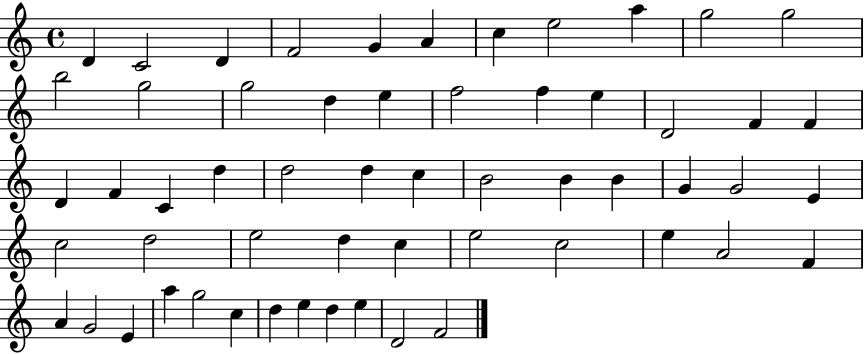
{
  \clef treble
  \time 4/4
  \defaultTimeSignature
  \key c \major
  d'4 c'2 d'4 | f'2 g'4 a'4 | c''4 e''2 a''4 | g''2 g''2 | \break b''2 g''2 | g''2 d''4 e''4 | f''2 f''4 e''4 | d'2 f'4 f'4 | \break d'4 f'4 c'4 d''4 | d''2 d''4 c''4 | b'2 b'4 b'4 | g'4 g'2 e'4 | \break c''2 d''2 | e''2 d''4 c''4 | e''2 c''2 | e''4 a'2 f'4 | \break a'4 g'2 e'4 | a''4 g''2 c''4 | d''4 e''4 d''4 e''4 | d'2 f'2 | \break \bar "|."
}